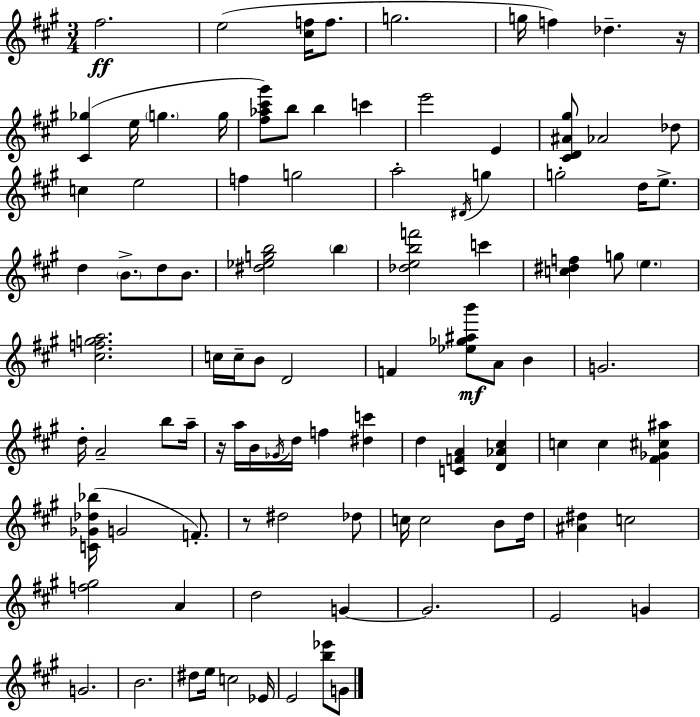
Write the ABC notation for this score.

X:1
T:
M:3/4
L:1/8
K:A
!ff!f6 | (e4 [c=f]/2 =f3/2 | =g6 | =g/2 =f2) !tenuto!_d3 z/2 |
([C_g]2 e/2 =g3 =g/2 | [f_ac'g']) b b2 =c'2 | e'4 E2 | [CD^Ag] _A4 _d |
=c2 e4 | =f2 =g4 | .a4 {/^D/2} =g2 | .=g4 d/2 !accent!e3/2 |
d2 !accent!B3/2 d B3/2 | [^d_e=gb]4 b2 | [_deb=f']4 =c'2 | [=c^d=f]2 =g e3 |
[c=f=ga]6 | =c/2 !tenuto!=c/2 B D4 | =F2 !mf![_e_g^ab'] =A B2 | =G6 |
.d/2 !tenuto!A4 b !tenuto!a/2 | z/2 a/2 B/2 {/_G/2} d/2 =f2 [^d=c']2 | d2 [=C=FA]2 [D_A^c]2 | =c2 =c2 [F_G^c^a]2 |
([=C_G_d_b]/2 =G4 .=F3/2) | z ^d4 _d | =c/2 =c4 B d/2 | [^A^d]2 =c4 |
[=fg]4 A2 | d4 =G2- | =G6 | E4 =G2 |
=G6 | B6 | ^d e/2 =c4 _E/2 | E4 [b_e'] =G |]